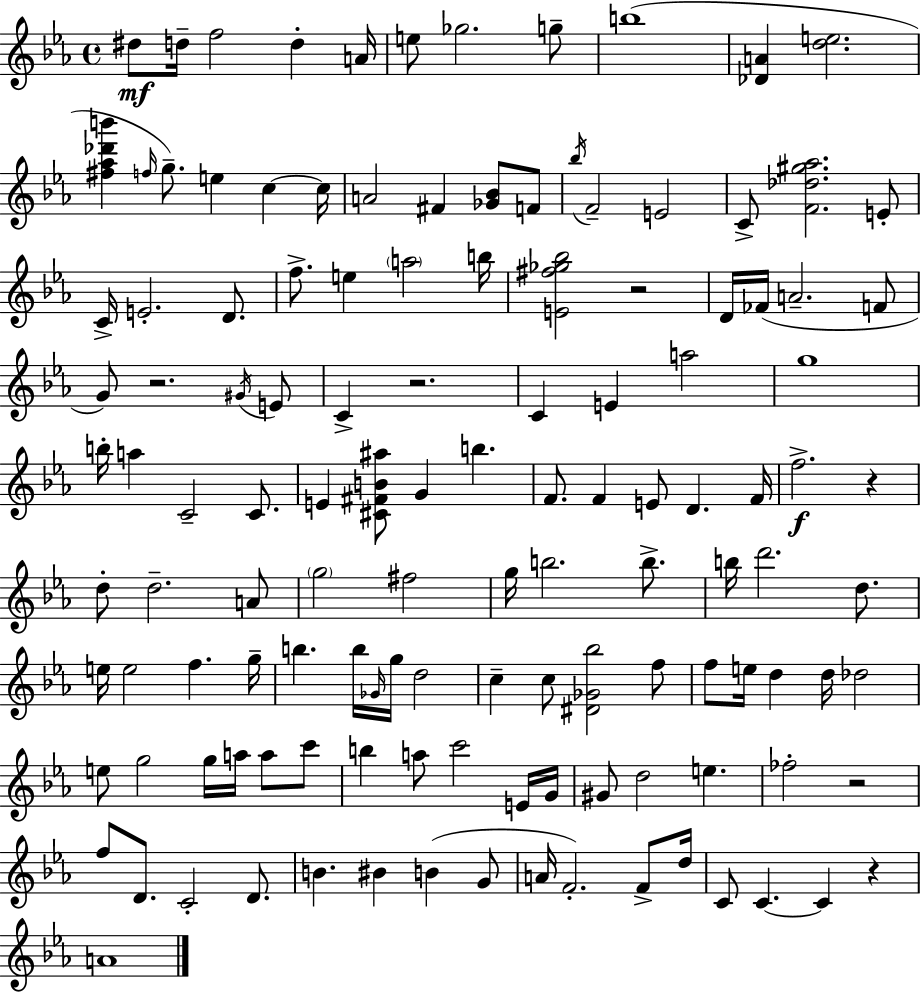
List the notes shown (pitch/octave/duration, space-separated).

D#5/e D5/s F5/h D5/q A4/s E5/e Gb5/h. G5/e B5/w [Db4,A4]/q [D5,E5]/h. [F#5,Ab5,Db6,B6]/q {F5/s} G5/e. E5/q C5/q C5/s A4/h F#4/q [Gb4,Bb4]/e F4/e {Bb5/s} F4/h E4/h C4/e [F4,Db5,G#5,Ab5]/h. E4/e C4/s E4/h. D4/e. F5/e. E5/q A5/h B5/s [E4,F#5,Gb5,Bb5]/h R/h D4/s Fb4/s A4/h. F4/e G4/e R/h. {G#4/s} E4/e C4/q R/h. C4/q E4/q A5/h G5/w B5/s A5/q C4/h C4/e. E4/q [C#4,F#4,B4,A#5]/e G4/q B5/q. F4/e. F4/q E4/e D4/q. F4/s F5/h. R/q D5/e D5/h. A4/e G5/h F#5/h G5/s B5/h. B5/e. B5/s D6/h. D5/e. E5/s E5/h F5/q. G5/s B5/q. B5/s {Gb4/s} G5/s D5/h C5/q C5/e [D#4,Gb4,Bb5]/h F5/e F5/e E5/s D5/q D5/s Db5/h E5/e G5/h G5/s A5/s A5/e C6/e B5/q A5/e C6/h E4/s G4/s G#4/e D5/h E5/q. Fb5/h R/h F5/e D4/e. C4/h D4/e. B4/q. B#4/q B4/q G4/e A4/s F4/h. F4/e D5/s C4/e C4/q. C4/q R/q A4/w